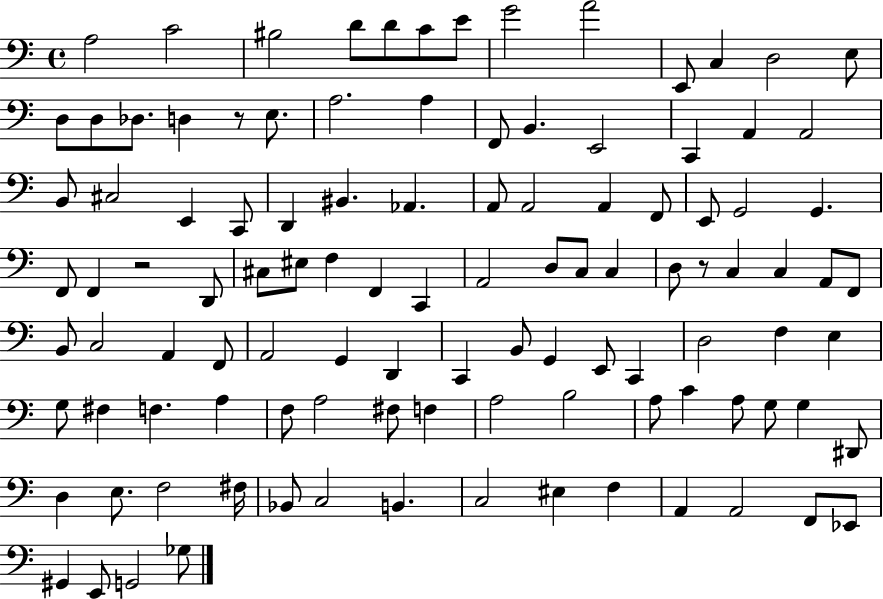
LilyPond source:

{
  \clef bass
  \time 4/4
  \defaultTimeSignature
  \key c \major
  a2 c'2 | bis2 d'8 d'8 c'8 e'8 | g'2 a'2 | e,8 c4 d2 e8 | \break d8 d8 des8. d4 r8 e8. | a2. a4 | f,8 b,4. e,2 | c,4 a,4 a,2 | \break b,8 cis2 e,4 c,8 | d,4 bis,4. aes,4. | a,8 a,2 a,4 f,8 | e,8 g,2 g,4. | \break f,8 f,4 r2 d,8 | cis8 eis8 f4 f,4 c,4 | a,2 d8 c8 c4 | d8 r8 c4 c4 a,8 f,8 | \break b,8 c2 a,4 f,8 | a,2 g,4 d,4 | c,4 b,8 g,4 e,8 c,4 | d2 f4 e4 | \break g8 fis4 f4. a4 | f8 a2 fis8 f4 | a2 b2 | a8 c'4 a8 g8 g4 dis,8 | \break d4 e8. f2 fis16 | bes,8 c2 b,4. | c2 eis4 f4 | a,4 a,2 f,8 ees,8 | \break gis,4 e,8 g,2 ges8 | \bar "|."
}